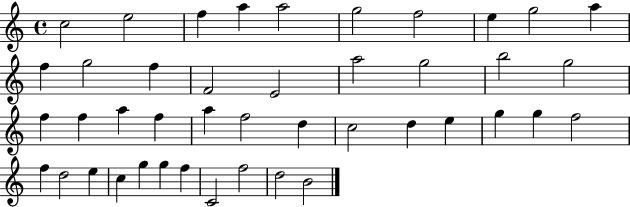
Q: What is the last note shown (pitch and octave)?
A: B4